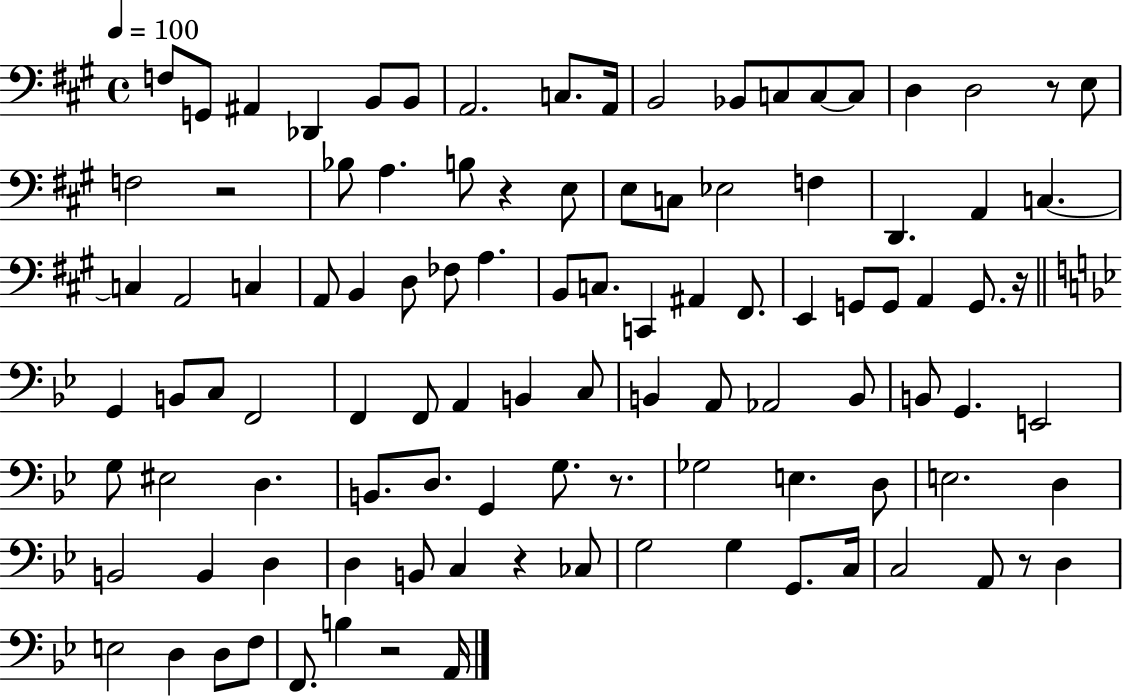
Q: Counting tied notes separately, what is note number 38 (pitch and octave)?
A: B2